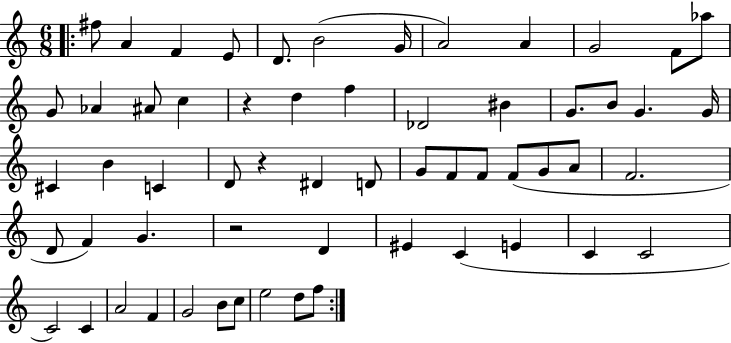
F#5/e A4/q F4/q E4/e D4/e. B4/h G4/s A4/h A4/q G4/h F4/e Ab5/e G4/e Ab4/q A#4/e C5/q R/q D5/q F5/q Db4/h B#4/q G4/e. B4/e G4/q. G4/s C#4/q B4/q C4/q D4/e R/q D#4/q D4/e G4/e F4/e F4/e F4/e G4/e A4/e F4/h. D4/e F4/q G4/q. R/h D4/q E#4/q C4/q E4/q C4/q C4/h C4/h C4/q A4/h F4/q G4/h B4/e C5/e E5/h D5/e F5/e